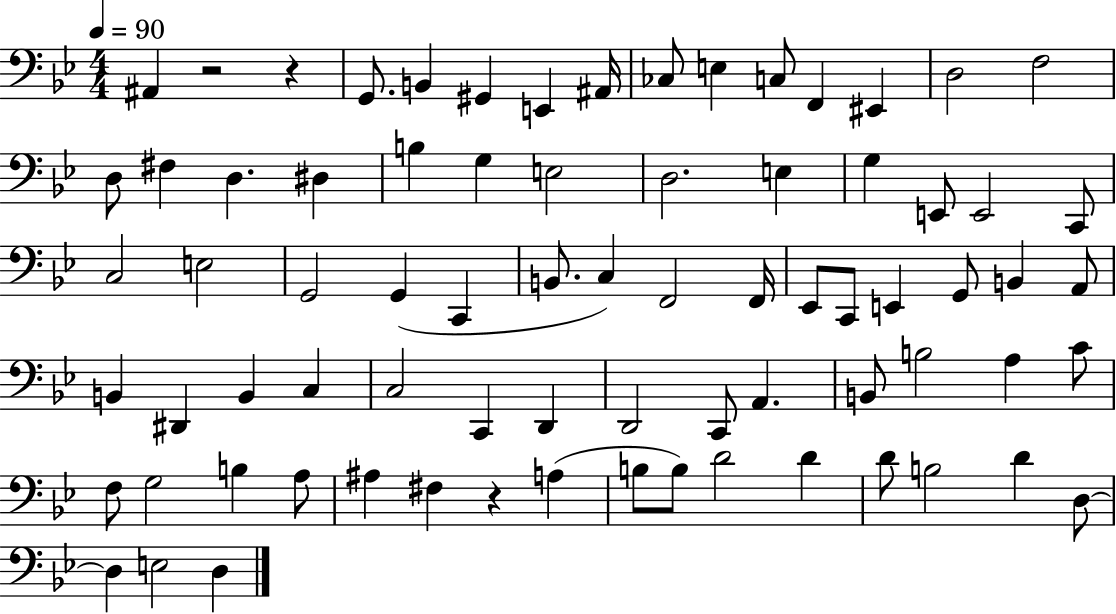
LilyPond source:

{
  \clef bass
  \numericTimeSignature
  \time 4/4
  \key bes \major
  \tempo 4 = 90
  ais,4 r2 r4 | g,8. b,4 gis,4 e,4 ais,16 | ces8 e4 c8 f,4 eis,4 | d2 f2 | \break d8 fis4 d4. dis4 | b4 g4 e2 | d2. e4 | g4 e,8 e,2 c,8 | \break c2 e2 | g,2 g,4( c,4 | b,8. c4) f,2 f,16 | ees,8 c,8 e,4 g,8 b,4 a,8 | \break b,4 dis,4 b,4 c4 | c2 c,4 d,4 | d,2 c,8 a,4. | b,8 b2 a4 c'8 | \break f8 g2 b4 a8 | ais4 fis4 r4 a4( | b8 b8) d'2 d'4 | d'8 b2 d'4 d8~ | \break d4 e2 d4 | \bar "|."
}